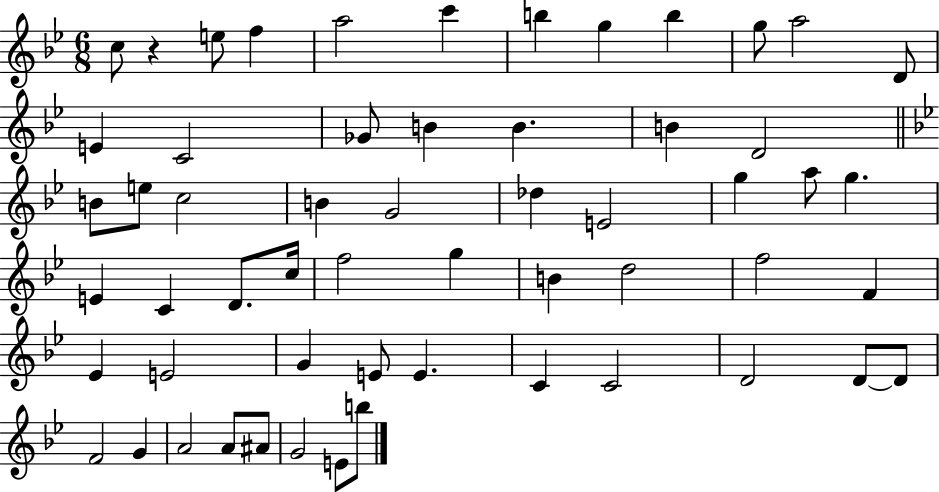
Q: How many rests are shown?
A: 1